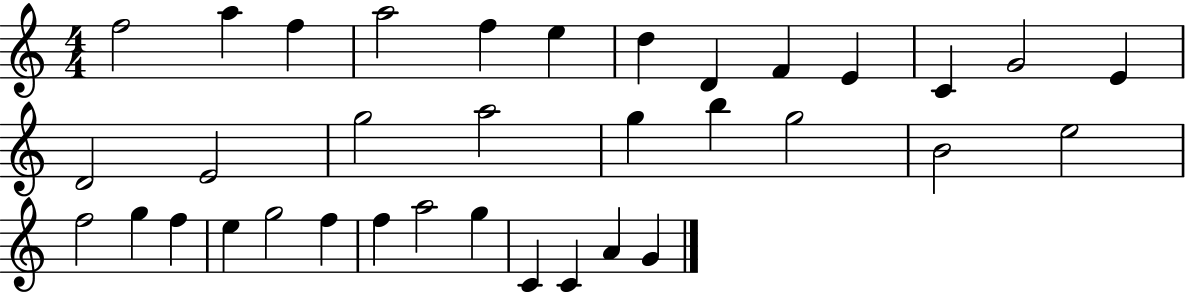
F5/h A5/q F5/q A5/h F5/q E5/q D5/q D4/q F4/q E4/q C4/q G4/h E4/q D4/h E4/h G5/h A5/h G5/q B5/q G5/h B4/h E5/h F5/h G5/q F5/q E5/q G5/h F5/q F5/q A5/h G5/q C4/q C4/q A4/q G4/q